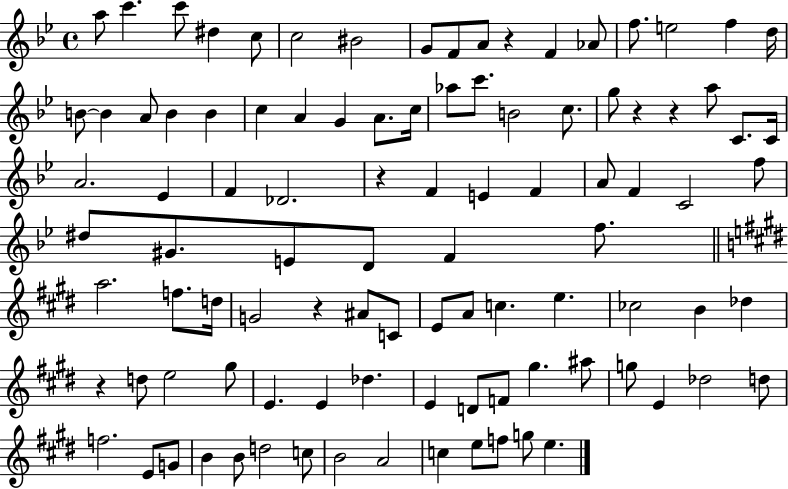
X:1
T:
M:C
L:1/8
K:Bb
a c'3 c' ^d2 c | c4 ^B4 | G F A z2 F2 _A | f3/2 =e4 f2 d/2 |
=B- =B2 A =B2 =B2 | c2 A2 G2 A3/2 c/2 | _a c'3/2 =B4 c3/2 | g z2 z2 a C3/2 C/2 |
A6 E2 | F2 _D6 | z2 F2 =E2 F2 | A F2 C4 f |
^d ^G3/2 =E =D F2 f3/2 ||
K:E
a6 =f3/2 =d/2 | =G4 z2 ^A =C | E A =c3 e3 | _c4 B2 _d2 |
z2 =d e4 g | E3 E2 _d3 | E2 =D =F g3 ^a | =g E2 _d4 =d |
=f6 E =G | B2 B =d4 =c | B4 A4 | =c2 e =f =g e3 |]